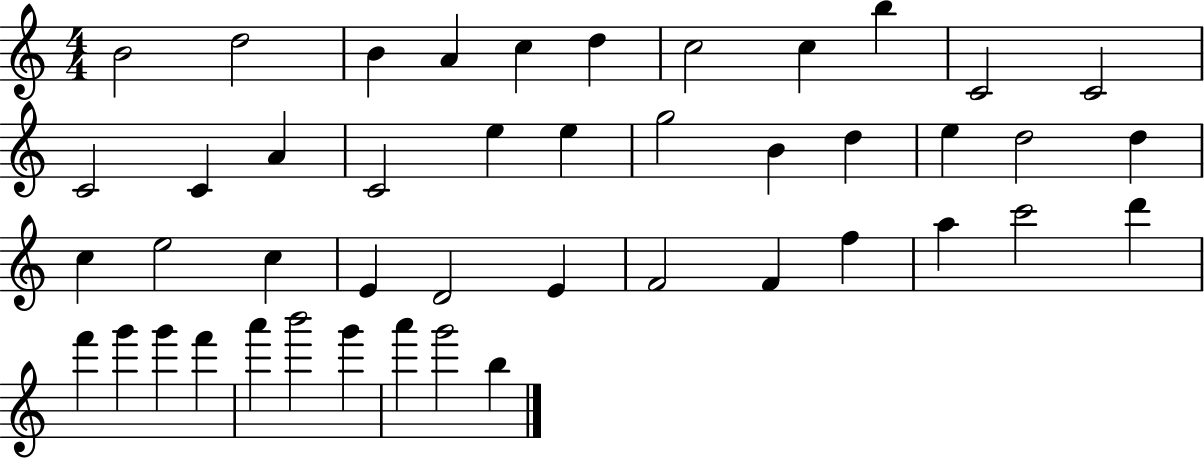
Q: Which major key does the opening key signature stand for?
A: C major